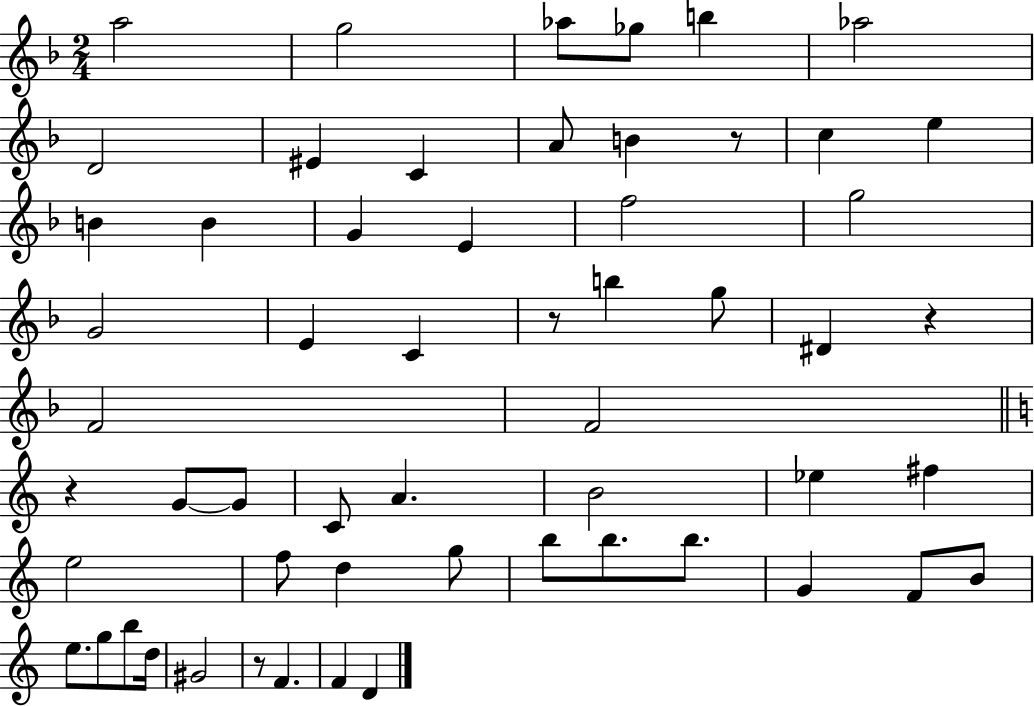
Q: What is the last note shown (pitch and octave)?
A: D4